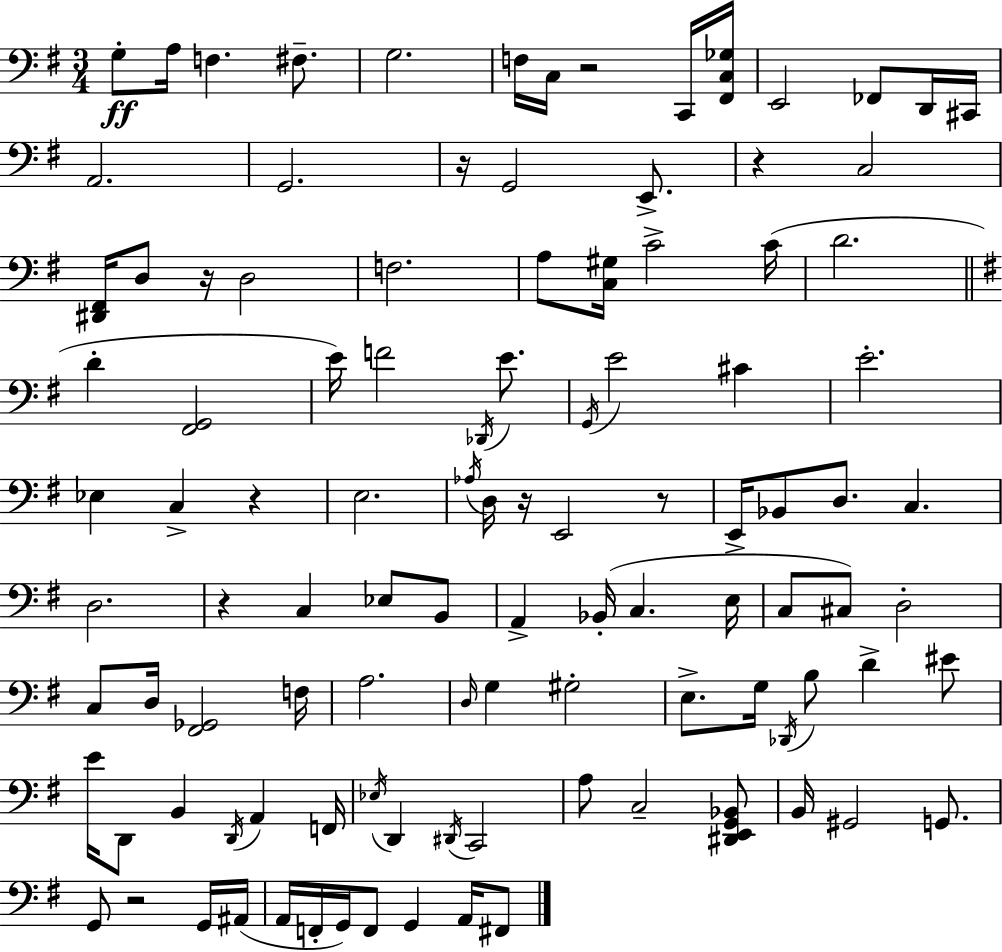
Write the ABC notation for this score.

X:1
T:
M:3/4
L:1/8
K:G clef=bass
!ff!.G, A,/2 =F,3 !tenuto!^F,3/2 | G,6 | =F,/2 C,/2 z4 C,,/2 [^F,,C,_G,]/2 | E,,4 _F,, D,,/2 ^C,,/2 |
A,,6 | G,,6 | z/2 G,,4 !accent!E,,3/2 | z2 C,4 |
[^D,,F,,]/2 =D, z/2 =D,4 | =F,6 | A, [C,^G,]/2 !accent!C4 (C/2 | D6 ||
K:Em clef=bass
.D2 [F,,G,,]4 | E/2) =F4 {/_D,,/2} E3/2 | {/G,,/2} E4 ^C2 | .E6 |
_E,2 !accent!C,2 z2 | E,6 | {/_A,/2} D,/2 z/2 E,,4 z | !accent!E,,/2 _B,, D,3/2 C,3 |
D,6 | z2 C,2 _E, B,, | !accent!A,,2 (._B,,/2 C,3 E,/2 | C, ^C,) .D,4 |
C, D,/2 [F,,_G,,]4 =F,/2 | A,6 | {D,/2} G,2 .^G,4 | !accent!E,3/2 G,/2 {/_D,,/2} B, !accent!=D2 ^E |
E/2 D,, B,,2 {/D,,/2} A,,2 =F,,/2 | {/_E,/2} D,,2 {/^D,,/2} C,,4 | A, !tenuto!C,4 [^D,,E,,G,,_B,,] | B,,/2 ^G,,4 =G,,3/2 |
G,, z4 G,,/2 (^A,,/2 | A,,/2 .=F,,/2 G,,/2) =F,, G,,2 A,,/2 ^F,, |]